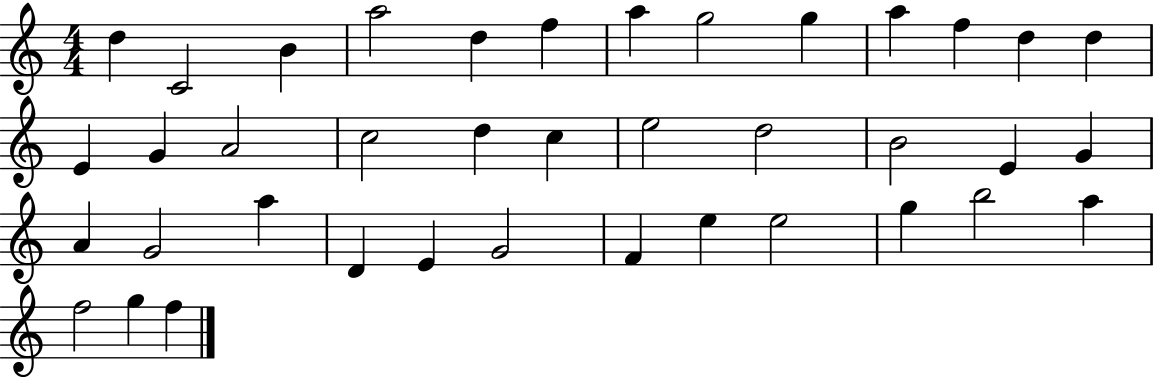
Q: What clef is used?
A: treble